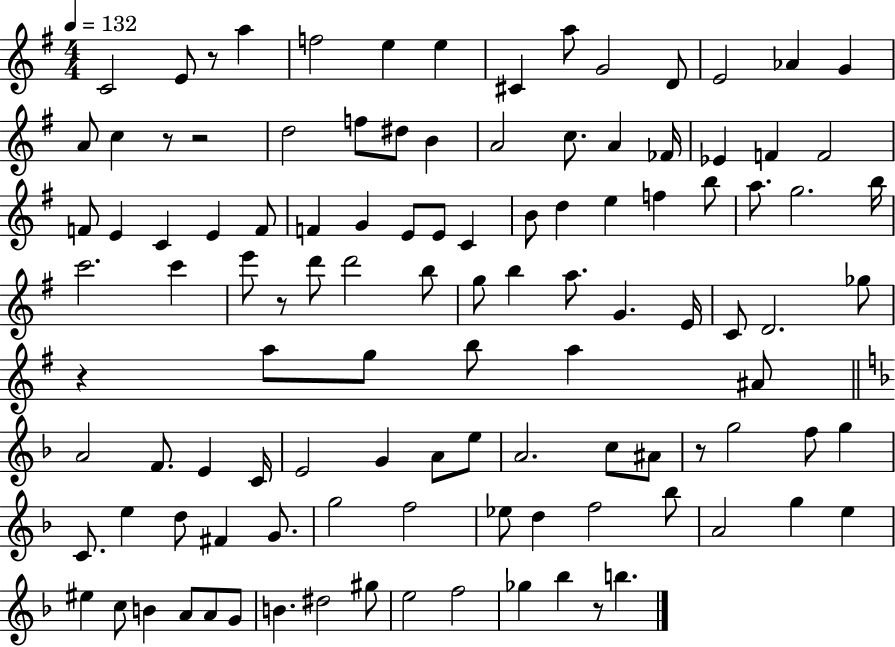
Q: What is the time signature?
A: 4/4